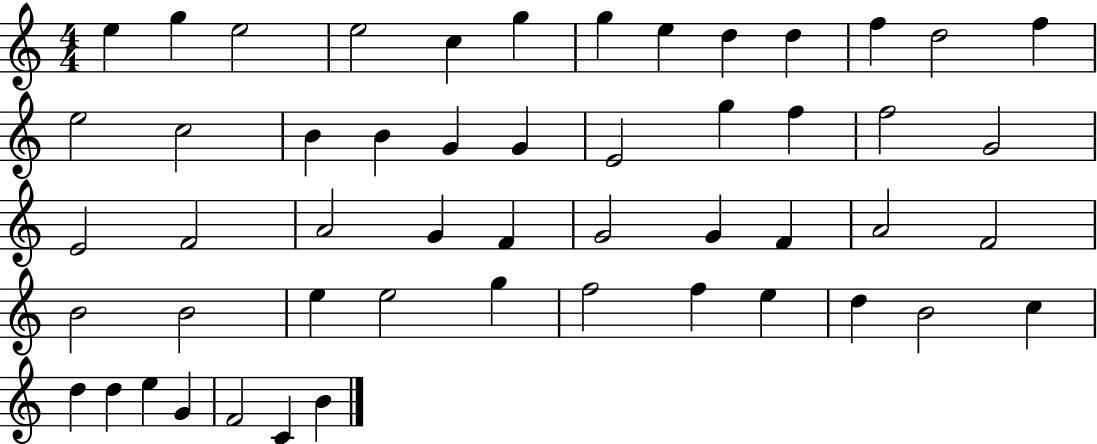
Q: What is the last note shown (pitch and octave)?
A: B4